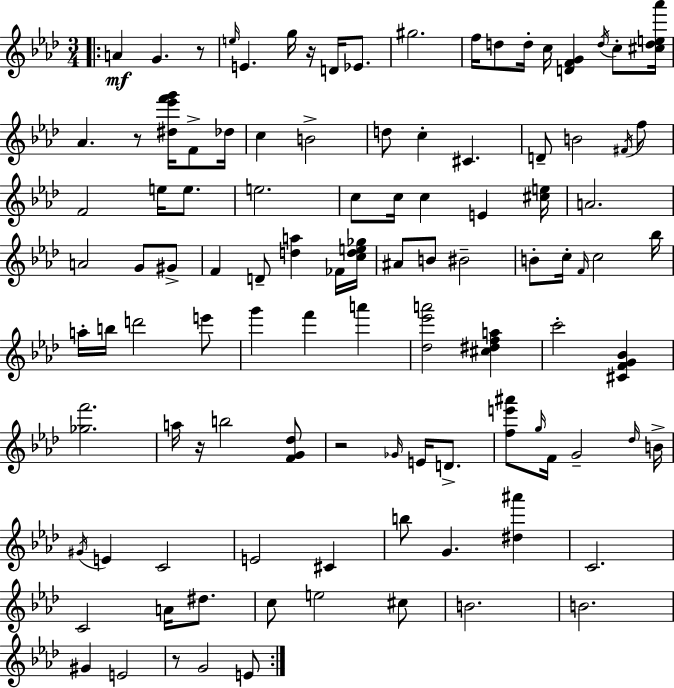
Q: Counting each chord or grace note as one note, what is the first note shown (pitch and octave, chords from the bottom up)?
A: A4